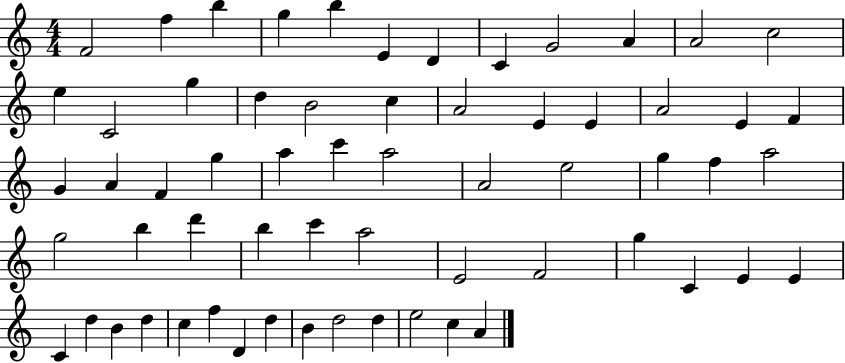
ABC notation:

X:1
T:
M:4/4
L:1/8
K:C
F4 f2 b2 | g2 b2 E2 D2 | C2 G4 A2 | A4 c4 |
e2 C4 g2 | d2 B4 c2 | A4 E2 E2 | A4 E2 F2 |
G2 A2 F2 g2 | a2 c'2 a4 | A4 e4 | g2 f2 a4 |
g4 b2 d'2 | b2 c'2 a4 | E4 F4 | g2 C2 E2 E2 |
C2 d2 B2 d2 | c2 f2 D2 d2 | B2 d4 d2 | e4 c2 A2 |]